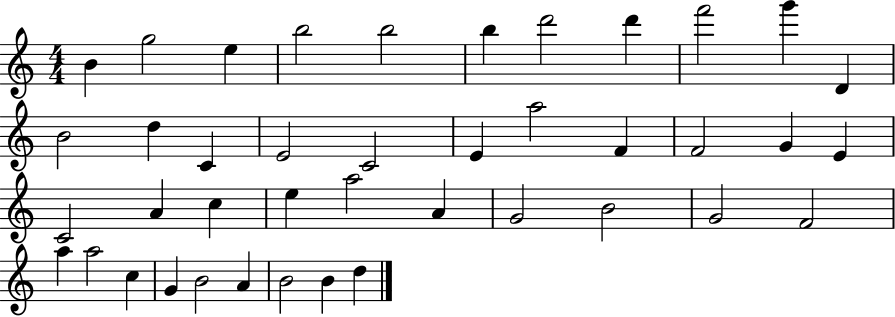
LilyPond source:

{
  \clef treble
  \numericTimeSignature
  \time 4/4
  \key c \major
  b'4 g''2 e''4 | b''2 b''2 | b''4 d'''2 d'''4 | f'''2 g'''4 d'4 | \break b'2 d''4 c'4 | e'2 c'2 | e'4 a''2 f'4 | f'2 g'4 e'4 | \break c'2 a'4 c''4 | e''4 a''2 a'4 | g'2 b'2 | g'2 f'2 | \break a''4 a''2 c''4 | g'4 b'2 a'4 | b'2 b'4 d''4 | \bar "|."
}